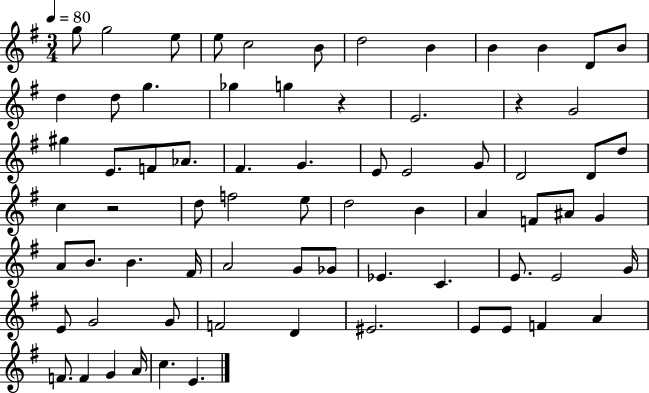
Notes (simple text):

G5/e G5/h E5/e E5/e C5/h B4/e D5/h B4/q B4/q B4/q D4/e B4/e D5/q D5/e G5/q. Gb5/q G5/q R/q E4/h. R/q G4/h G#5/q E4/e. F4/e Ab4/e. F#4/q. G4/q. E4/e E4/h G4/e D4/h D4/e D5/e C5/q R/h D5/e F5/h E5/e D5/h B4/q A4/q F4/e A#4/e G4/q A4/e B4/e. B4/q. F#4/s A4/h G4/e Gb4/e Eb4/q. C4/q. E4/e. E4/h G4/s E4/e G4/h G4/e F4/h D4/q E#4/h. E4/e E4/e F4/q A4/q F4/e. F4/q G4/q A4/s C5/q. E4/q.